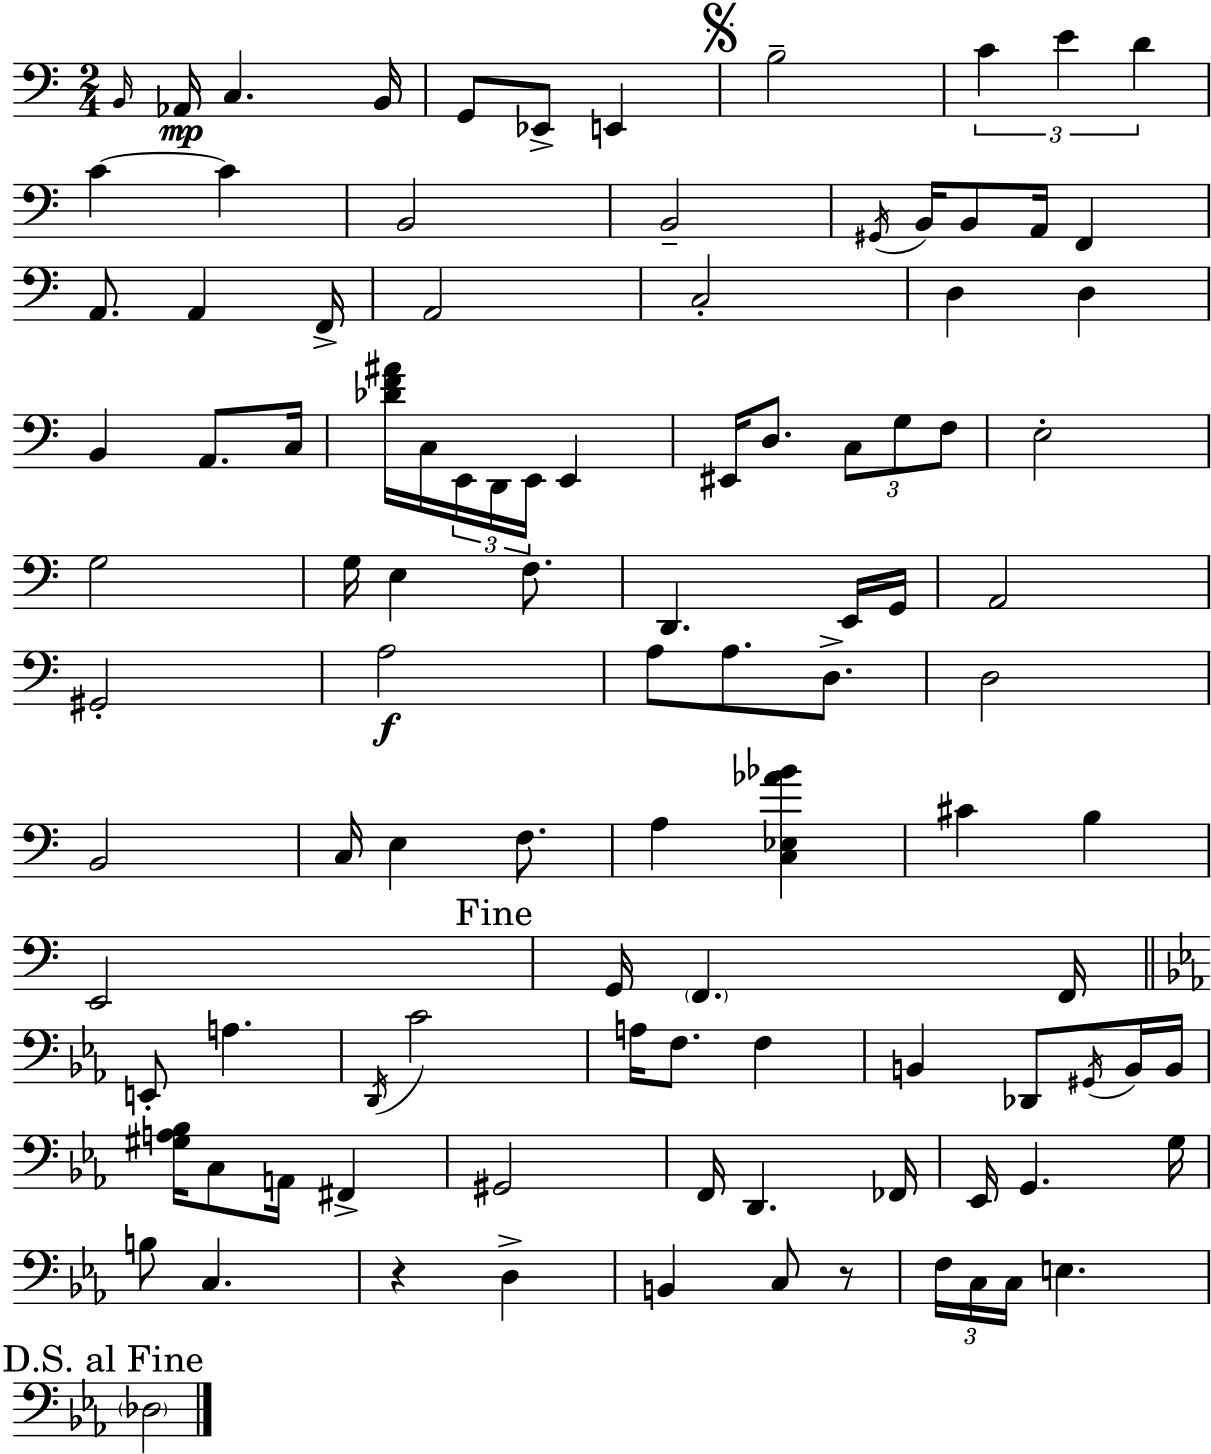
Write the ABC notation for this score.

X:1
T:
M:2/4
L:1/8
K:Am clef=bass
{B,,/2} !mp!_A,,/2 C,3 B,,/2 | G,, !accent!_E,, =E,,2 !segno!| !tenuto!B,4 | (3C2 E2 D2 |
C2- C2 | B,,4 | !tenuto!B,,4 | {/^G,,/2} B,,/2 B,, A,,/2 F,,2 |
A,,3/2 A,,2 !accent!F,,/2 | A,,4 | .C,4 | D,2 D,2 |
B,,2 A,,3/2 C,/2 | [_DF^A]/2 C,/2 (3E,,/2 =D,,/2 E,,/2 E,,2 | ^E,,/2 D,3/2 (3C, G, F, | .E,4 |
G,4 | G,/2 E,2 F,3/2 | D,,3 E,,/2 G,,/2 | A,,4 |
.^G,,4 | !f!A,4 | A, A,3/2 !accent!D,3/2 | D,4 |
B,,4 | C,/2 E,2 F,3/2 | A,2 [C,_E,_A_B]2 | ^C2 B,2 |
E,,4 "^Fine"| G,,/2 F,,3 F,,/2 ||
K:Eb clef=bass
.=E,, =A,3 | {/D,,/2} C4 | =A,/2 F,3/2 F,2 | =B,,2 _D,, {/^G,,/2} =B,,/2 =B,,/2 |
[^G,=A,B,]/2 C, =A,,/2 !accent!^F,,2 | ^G,,4 | F,,/2 D,,3 _F,,/2 | E,,/2 G,,3 G,/2 |
=B, C,3 | z2 !accent!D,2 | =B,,2 C, z | (3F,/2 C,/2 C,/2 =E,3 |
_D,4 "^D.S. al Fine"|]